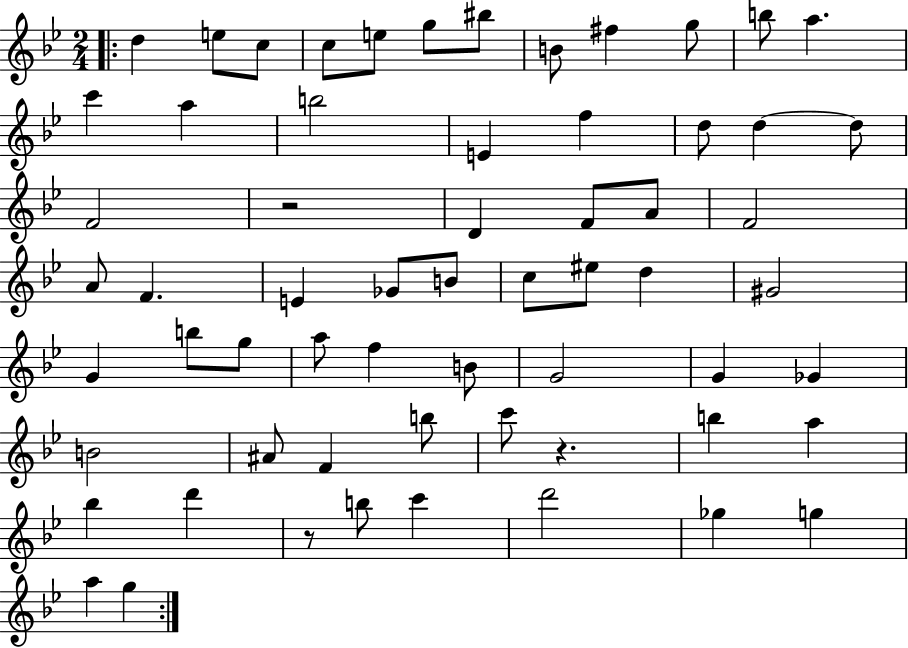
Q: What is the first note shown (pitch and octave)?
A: D5